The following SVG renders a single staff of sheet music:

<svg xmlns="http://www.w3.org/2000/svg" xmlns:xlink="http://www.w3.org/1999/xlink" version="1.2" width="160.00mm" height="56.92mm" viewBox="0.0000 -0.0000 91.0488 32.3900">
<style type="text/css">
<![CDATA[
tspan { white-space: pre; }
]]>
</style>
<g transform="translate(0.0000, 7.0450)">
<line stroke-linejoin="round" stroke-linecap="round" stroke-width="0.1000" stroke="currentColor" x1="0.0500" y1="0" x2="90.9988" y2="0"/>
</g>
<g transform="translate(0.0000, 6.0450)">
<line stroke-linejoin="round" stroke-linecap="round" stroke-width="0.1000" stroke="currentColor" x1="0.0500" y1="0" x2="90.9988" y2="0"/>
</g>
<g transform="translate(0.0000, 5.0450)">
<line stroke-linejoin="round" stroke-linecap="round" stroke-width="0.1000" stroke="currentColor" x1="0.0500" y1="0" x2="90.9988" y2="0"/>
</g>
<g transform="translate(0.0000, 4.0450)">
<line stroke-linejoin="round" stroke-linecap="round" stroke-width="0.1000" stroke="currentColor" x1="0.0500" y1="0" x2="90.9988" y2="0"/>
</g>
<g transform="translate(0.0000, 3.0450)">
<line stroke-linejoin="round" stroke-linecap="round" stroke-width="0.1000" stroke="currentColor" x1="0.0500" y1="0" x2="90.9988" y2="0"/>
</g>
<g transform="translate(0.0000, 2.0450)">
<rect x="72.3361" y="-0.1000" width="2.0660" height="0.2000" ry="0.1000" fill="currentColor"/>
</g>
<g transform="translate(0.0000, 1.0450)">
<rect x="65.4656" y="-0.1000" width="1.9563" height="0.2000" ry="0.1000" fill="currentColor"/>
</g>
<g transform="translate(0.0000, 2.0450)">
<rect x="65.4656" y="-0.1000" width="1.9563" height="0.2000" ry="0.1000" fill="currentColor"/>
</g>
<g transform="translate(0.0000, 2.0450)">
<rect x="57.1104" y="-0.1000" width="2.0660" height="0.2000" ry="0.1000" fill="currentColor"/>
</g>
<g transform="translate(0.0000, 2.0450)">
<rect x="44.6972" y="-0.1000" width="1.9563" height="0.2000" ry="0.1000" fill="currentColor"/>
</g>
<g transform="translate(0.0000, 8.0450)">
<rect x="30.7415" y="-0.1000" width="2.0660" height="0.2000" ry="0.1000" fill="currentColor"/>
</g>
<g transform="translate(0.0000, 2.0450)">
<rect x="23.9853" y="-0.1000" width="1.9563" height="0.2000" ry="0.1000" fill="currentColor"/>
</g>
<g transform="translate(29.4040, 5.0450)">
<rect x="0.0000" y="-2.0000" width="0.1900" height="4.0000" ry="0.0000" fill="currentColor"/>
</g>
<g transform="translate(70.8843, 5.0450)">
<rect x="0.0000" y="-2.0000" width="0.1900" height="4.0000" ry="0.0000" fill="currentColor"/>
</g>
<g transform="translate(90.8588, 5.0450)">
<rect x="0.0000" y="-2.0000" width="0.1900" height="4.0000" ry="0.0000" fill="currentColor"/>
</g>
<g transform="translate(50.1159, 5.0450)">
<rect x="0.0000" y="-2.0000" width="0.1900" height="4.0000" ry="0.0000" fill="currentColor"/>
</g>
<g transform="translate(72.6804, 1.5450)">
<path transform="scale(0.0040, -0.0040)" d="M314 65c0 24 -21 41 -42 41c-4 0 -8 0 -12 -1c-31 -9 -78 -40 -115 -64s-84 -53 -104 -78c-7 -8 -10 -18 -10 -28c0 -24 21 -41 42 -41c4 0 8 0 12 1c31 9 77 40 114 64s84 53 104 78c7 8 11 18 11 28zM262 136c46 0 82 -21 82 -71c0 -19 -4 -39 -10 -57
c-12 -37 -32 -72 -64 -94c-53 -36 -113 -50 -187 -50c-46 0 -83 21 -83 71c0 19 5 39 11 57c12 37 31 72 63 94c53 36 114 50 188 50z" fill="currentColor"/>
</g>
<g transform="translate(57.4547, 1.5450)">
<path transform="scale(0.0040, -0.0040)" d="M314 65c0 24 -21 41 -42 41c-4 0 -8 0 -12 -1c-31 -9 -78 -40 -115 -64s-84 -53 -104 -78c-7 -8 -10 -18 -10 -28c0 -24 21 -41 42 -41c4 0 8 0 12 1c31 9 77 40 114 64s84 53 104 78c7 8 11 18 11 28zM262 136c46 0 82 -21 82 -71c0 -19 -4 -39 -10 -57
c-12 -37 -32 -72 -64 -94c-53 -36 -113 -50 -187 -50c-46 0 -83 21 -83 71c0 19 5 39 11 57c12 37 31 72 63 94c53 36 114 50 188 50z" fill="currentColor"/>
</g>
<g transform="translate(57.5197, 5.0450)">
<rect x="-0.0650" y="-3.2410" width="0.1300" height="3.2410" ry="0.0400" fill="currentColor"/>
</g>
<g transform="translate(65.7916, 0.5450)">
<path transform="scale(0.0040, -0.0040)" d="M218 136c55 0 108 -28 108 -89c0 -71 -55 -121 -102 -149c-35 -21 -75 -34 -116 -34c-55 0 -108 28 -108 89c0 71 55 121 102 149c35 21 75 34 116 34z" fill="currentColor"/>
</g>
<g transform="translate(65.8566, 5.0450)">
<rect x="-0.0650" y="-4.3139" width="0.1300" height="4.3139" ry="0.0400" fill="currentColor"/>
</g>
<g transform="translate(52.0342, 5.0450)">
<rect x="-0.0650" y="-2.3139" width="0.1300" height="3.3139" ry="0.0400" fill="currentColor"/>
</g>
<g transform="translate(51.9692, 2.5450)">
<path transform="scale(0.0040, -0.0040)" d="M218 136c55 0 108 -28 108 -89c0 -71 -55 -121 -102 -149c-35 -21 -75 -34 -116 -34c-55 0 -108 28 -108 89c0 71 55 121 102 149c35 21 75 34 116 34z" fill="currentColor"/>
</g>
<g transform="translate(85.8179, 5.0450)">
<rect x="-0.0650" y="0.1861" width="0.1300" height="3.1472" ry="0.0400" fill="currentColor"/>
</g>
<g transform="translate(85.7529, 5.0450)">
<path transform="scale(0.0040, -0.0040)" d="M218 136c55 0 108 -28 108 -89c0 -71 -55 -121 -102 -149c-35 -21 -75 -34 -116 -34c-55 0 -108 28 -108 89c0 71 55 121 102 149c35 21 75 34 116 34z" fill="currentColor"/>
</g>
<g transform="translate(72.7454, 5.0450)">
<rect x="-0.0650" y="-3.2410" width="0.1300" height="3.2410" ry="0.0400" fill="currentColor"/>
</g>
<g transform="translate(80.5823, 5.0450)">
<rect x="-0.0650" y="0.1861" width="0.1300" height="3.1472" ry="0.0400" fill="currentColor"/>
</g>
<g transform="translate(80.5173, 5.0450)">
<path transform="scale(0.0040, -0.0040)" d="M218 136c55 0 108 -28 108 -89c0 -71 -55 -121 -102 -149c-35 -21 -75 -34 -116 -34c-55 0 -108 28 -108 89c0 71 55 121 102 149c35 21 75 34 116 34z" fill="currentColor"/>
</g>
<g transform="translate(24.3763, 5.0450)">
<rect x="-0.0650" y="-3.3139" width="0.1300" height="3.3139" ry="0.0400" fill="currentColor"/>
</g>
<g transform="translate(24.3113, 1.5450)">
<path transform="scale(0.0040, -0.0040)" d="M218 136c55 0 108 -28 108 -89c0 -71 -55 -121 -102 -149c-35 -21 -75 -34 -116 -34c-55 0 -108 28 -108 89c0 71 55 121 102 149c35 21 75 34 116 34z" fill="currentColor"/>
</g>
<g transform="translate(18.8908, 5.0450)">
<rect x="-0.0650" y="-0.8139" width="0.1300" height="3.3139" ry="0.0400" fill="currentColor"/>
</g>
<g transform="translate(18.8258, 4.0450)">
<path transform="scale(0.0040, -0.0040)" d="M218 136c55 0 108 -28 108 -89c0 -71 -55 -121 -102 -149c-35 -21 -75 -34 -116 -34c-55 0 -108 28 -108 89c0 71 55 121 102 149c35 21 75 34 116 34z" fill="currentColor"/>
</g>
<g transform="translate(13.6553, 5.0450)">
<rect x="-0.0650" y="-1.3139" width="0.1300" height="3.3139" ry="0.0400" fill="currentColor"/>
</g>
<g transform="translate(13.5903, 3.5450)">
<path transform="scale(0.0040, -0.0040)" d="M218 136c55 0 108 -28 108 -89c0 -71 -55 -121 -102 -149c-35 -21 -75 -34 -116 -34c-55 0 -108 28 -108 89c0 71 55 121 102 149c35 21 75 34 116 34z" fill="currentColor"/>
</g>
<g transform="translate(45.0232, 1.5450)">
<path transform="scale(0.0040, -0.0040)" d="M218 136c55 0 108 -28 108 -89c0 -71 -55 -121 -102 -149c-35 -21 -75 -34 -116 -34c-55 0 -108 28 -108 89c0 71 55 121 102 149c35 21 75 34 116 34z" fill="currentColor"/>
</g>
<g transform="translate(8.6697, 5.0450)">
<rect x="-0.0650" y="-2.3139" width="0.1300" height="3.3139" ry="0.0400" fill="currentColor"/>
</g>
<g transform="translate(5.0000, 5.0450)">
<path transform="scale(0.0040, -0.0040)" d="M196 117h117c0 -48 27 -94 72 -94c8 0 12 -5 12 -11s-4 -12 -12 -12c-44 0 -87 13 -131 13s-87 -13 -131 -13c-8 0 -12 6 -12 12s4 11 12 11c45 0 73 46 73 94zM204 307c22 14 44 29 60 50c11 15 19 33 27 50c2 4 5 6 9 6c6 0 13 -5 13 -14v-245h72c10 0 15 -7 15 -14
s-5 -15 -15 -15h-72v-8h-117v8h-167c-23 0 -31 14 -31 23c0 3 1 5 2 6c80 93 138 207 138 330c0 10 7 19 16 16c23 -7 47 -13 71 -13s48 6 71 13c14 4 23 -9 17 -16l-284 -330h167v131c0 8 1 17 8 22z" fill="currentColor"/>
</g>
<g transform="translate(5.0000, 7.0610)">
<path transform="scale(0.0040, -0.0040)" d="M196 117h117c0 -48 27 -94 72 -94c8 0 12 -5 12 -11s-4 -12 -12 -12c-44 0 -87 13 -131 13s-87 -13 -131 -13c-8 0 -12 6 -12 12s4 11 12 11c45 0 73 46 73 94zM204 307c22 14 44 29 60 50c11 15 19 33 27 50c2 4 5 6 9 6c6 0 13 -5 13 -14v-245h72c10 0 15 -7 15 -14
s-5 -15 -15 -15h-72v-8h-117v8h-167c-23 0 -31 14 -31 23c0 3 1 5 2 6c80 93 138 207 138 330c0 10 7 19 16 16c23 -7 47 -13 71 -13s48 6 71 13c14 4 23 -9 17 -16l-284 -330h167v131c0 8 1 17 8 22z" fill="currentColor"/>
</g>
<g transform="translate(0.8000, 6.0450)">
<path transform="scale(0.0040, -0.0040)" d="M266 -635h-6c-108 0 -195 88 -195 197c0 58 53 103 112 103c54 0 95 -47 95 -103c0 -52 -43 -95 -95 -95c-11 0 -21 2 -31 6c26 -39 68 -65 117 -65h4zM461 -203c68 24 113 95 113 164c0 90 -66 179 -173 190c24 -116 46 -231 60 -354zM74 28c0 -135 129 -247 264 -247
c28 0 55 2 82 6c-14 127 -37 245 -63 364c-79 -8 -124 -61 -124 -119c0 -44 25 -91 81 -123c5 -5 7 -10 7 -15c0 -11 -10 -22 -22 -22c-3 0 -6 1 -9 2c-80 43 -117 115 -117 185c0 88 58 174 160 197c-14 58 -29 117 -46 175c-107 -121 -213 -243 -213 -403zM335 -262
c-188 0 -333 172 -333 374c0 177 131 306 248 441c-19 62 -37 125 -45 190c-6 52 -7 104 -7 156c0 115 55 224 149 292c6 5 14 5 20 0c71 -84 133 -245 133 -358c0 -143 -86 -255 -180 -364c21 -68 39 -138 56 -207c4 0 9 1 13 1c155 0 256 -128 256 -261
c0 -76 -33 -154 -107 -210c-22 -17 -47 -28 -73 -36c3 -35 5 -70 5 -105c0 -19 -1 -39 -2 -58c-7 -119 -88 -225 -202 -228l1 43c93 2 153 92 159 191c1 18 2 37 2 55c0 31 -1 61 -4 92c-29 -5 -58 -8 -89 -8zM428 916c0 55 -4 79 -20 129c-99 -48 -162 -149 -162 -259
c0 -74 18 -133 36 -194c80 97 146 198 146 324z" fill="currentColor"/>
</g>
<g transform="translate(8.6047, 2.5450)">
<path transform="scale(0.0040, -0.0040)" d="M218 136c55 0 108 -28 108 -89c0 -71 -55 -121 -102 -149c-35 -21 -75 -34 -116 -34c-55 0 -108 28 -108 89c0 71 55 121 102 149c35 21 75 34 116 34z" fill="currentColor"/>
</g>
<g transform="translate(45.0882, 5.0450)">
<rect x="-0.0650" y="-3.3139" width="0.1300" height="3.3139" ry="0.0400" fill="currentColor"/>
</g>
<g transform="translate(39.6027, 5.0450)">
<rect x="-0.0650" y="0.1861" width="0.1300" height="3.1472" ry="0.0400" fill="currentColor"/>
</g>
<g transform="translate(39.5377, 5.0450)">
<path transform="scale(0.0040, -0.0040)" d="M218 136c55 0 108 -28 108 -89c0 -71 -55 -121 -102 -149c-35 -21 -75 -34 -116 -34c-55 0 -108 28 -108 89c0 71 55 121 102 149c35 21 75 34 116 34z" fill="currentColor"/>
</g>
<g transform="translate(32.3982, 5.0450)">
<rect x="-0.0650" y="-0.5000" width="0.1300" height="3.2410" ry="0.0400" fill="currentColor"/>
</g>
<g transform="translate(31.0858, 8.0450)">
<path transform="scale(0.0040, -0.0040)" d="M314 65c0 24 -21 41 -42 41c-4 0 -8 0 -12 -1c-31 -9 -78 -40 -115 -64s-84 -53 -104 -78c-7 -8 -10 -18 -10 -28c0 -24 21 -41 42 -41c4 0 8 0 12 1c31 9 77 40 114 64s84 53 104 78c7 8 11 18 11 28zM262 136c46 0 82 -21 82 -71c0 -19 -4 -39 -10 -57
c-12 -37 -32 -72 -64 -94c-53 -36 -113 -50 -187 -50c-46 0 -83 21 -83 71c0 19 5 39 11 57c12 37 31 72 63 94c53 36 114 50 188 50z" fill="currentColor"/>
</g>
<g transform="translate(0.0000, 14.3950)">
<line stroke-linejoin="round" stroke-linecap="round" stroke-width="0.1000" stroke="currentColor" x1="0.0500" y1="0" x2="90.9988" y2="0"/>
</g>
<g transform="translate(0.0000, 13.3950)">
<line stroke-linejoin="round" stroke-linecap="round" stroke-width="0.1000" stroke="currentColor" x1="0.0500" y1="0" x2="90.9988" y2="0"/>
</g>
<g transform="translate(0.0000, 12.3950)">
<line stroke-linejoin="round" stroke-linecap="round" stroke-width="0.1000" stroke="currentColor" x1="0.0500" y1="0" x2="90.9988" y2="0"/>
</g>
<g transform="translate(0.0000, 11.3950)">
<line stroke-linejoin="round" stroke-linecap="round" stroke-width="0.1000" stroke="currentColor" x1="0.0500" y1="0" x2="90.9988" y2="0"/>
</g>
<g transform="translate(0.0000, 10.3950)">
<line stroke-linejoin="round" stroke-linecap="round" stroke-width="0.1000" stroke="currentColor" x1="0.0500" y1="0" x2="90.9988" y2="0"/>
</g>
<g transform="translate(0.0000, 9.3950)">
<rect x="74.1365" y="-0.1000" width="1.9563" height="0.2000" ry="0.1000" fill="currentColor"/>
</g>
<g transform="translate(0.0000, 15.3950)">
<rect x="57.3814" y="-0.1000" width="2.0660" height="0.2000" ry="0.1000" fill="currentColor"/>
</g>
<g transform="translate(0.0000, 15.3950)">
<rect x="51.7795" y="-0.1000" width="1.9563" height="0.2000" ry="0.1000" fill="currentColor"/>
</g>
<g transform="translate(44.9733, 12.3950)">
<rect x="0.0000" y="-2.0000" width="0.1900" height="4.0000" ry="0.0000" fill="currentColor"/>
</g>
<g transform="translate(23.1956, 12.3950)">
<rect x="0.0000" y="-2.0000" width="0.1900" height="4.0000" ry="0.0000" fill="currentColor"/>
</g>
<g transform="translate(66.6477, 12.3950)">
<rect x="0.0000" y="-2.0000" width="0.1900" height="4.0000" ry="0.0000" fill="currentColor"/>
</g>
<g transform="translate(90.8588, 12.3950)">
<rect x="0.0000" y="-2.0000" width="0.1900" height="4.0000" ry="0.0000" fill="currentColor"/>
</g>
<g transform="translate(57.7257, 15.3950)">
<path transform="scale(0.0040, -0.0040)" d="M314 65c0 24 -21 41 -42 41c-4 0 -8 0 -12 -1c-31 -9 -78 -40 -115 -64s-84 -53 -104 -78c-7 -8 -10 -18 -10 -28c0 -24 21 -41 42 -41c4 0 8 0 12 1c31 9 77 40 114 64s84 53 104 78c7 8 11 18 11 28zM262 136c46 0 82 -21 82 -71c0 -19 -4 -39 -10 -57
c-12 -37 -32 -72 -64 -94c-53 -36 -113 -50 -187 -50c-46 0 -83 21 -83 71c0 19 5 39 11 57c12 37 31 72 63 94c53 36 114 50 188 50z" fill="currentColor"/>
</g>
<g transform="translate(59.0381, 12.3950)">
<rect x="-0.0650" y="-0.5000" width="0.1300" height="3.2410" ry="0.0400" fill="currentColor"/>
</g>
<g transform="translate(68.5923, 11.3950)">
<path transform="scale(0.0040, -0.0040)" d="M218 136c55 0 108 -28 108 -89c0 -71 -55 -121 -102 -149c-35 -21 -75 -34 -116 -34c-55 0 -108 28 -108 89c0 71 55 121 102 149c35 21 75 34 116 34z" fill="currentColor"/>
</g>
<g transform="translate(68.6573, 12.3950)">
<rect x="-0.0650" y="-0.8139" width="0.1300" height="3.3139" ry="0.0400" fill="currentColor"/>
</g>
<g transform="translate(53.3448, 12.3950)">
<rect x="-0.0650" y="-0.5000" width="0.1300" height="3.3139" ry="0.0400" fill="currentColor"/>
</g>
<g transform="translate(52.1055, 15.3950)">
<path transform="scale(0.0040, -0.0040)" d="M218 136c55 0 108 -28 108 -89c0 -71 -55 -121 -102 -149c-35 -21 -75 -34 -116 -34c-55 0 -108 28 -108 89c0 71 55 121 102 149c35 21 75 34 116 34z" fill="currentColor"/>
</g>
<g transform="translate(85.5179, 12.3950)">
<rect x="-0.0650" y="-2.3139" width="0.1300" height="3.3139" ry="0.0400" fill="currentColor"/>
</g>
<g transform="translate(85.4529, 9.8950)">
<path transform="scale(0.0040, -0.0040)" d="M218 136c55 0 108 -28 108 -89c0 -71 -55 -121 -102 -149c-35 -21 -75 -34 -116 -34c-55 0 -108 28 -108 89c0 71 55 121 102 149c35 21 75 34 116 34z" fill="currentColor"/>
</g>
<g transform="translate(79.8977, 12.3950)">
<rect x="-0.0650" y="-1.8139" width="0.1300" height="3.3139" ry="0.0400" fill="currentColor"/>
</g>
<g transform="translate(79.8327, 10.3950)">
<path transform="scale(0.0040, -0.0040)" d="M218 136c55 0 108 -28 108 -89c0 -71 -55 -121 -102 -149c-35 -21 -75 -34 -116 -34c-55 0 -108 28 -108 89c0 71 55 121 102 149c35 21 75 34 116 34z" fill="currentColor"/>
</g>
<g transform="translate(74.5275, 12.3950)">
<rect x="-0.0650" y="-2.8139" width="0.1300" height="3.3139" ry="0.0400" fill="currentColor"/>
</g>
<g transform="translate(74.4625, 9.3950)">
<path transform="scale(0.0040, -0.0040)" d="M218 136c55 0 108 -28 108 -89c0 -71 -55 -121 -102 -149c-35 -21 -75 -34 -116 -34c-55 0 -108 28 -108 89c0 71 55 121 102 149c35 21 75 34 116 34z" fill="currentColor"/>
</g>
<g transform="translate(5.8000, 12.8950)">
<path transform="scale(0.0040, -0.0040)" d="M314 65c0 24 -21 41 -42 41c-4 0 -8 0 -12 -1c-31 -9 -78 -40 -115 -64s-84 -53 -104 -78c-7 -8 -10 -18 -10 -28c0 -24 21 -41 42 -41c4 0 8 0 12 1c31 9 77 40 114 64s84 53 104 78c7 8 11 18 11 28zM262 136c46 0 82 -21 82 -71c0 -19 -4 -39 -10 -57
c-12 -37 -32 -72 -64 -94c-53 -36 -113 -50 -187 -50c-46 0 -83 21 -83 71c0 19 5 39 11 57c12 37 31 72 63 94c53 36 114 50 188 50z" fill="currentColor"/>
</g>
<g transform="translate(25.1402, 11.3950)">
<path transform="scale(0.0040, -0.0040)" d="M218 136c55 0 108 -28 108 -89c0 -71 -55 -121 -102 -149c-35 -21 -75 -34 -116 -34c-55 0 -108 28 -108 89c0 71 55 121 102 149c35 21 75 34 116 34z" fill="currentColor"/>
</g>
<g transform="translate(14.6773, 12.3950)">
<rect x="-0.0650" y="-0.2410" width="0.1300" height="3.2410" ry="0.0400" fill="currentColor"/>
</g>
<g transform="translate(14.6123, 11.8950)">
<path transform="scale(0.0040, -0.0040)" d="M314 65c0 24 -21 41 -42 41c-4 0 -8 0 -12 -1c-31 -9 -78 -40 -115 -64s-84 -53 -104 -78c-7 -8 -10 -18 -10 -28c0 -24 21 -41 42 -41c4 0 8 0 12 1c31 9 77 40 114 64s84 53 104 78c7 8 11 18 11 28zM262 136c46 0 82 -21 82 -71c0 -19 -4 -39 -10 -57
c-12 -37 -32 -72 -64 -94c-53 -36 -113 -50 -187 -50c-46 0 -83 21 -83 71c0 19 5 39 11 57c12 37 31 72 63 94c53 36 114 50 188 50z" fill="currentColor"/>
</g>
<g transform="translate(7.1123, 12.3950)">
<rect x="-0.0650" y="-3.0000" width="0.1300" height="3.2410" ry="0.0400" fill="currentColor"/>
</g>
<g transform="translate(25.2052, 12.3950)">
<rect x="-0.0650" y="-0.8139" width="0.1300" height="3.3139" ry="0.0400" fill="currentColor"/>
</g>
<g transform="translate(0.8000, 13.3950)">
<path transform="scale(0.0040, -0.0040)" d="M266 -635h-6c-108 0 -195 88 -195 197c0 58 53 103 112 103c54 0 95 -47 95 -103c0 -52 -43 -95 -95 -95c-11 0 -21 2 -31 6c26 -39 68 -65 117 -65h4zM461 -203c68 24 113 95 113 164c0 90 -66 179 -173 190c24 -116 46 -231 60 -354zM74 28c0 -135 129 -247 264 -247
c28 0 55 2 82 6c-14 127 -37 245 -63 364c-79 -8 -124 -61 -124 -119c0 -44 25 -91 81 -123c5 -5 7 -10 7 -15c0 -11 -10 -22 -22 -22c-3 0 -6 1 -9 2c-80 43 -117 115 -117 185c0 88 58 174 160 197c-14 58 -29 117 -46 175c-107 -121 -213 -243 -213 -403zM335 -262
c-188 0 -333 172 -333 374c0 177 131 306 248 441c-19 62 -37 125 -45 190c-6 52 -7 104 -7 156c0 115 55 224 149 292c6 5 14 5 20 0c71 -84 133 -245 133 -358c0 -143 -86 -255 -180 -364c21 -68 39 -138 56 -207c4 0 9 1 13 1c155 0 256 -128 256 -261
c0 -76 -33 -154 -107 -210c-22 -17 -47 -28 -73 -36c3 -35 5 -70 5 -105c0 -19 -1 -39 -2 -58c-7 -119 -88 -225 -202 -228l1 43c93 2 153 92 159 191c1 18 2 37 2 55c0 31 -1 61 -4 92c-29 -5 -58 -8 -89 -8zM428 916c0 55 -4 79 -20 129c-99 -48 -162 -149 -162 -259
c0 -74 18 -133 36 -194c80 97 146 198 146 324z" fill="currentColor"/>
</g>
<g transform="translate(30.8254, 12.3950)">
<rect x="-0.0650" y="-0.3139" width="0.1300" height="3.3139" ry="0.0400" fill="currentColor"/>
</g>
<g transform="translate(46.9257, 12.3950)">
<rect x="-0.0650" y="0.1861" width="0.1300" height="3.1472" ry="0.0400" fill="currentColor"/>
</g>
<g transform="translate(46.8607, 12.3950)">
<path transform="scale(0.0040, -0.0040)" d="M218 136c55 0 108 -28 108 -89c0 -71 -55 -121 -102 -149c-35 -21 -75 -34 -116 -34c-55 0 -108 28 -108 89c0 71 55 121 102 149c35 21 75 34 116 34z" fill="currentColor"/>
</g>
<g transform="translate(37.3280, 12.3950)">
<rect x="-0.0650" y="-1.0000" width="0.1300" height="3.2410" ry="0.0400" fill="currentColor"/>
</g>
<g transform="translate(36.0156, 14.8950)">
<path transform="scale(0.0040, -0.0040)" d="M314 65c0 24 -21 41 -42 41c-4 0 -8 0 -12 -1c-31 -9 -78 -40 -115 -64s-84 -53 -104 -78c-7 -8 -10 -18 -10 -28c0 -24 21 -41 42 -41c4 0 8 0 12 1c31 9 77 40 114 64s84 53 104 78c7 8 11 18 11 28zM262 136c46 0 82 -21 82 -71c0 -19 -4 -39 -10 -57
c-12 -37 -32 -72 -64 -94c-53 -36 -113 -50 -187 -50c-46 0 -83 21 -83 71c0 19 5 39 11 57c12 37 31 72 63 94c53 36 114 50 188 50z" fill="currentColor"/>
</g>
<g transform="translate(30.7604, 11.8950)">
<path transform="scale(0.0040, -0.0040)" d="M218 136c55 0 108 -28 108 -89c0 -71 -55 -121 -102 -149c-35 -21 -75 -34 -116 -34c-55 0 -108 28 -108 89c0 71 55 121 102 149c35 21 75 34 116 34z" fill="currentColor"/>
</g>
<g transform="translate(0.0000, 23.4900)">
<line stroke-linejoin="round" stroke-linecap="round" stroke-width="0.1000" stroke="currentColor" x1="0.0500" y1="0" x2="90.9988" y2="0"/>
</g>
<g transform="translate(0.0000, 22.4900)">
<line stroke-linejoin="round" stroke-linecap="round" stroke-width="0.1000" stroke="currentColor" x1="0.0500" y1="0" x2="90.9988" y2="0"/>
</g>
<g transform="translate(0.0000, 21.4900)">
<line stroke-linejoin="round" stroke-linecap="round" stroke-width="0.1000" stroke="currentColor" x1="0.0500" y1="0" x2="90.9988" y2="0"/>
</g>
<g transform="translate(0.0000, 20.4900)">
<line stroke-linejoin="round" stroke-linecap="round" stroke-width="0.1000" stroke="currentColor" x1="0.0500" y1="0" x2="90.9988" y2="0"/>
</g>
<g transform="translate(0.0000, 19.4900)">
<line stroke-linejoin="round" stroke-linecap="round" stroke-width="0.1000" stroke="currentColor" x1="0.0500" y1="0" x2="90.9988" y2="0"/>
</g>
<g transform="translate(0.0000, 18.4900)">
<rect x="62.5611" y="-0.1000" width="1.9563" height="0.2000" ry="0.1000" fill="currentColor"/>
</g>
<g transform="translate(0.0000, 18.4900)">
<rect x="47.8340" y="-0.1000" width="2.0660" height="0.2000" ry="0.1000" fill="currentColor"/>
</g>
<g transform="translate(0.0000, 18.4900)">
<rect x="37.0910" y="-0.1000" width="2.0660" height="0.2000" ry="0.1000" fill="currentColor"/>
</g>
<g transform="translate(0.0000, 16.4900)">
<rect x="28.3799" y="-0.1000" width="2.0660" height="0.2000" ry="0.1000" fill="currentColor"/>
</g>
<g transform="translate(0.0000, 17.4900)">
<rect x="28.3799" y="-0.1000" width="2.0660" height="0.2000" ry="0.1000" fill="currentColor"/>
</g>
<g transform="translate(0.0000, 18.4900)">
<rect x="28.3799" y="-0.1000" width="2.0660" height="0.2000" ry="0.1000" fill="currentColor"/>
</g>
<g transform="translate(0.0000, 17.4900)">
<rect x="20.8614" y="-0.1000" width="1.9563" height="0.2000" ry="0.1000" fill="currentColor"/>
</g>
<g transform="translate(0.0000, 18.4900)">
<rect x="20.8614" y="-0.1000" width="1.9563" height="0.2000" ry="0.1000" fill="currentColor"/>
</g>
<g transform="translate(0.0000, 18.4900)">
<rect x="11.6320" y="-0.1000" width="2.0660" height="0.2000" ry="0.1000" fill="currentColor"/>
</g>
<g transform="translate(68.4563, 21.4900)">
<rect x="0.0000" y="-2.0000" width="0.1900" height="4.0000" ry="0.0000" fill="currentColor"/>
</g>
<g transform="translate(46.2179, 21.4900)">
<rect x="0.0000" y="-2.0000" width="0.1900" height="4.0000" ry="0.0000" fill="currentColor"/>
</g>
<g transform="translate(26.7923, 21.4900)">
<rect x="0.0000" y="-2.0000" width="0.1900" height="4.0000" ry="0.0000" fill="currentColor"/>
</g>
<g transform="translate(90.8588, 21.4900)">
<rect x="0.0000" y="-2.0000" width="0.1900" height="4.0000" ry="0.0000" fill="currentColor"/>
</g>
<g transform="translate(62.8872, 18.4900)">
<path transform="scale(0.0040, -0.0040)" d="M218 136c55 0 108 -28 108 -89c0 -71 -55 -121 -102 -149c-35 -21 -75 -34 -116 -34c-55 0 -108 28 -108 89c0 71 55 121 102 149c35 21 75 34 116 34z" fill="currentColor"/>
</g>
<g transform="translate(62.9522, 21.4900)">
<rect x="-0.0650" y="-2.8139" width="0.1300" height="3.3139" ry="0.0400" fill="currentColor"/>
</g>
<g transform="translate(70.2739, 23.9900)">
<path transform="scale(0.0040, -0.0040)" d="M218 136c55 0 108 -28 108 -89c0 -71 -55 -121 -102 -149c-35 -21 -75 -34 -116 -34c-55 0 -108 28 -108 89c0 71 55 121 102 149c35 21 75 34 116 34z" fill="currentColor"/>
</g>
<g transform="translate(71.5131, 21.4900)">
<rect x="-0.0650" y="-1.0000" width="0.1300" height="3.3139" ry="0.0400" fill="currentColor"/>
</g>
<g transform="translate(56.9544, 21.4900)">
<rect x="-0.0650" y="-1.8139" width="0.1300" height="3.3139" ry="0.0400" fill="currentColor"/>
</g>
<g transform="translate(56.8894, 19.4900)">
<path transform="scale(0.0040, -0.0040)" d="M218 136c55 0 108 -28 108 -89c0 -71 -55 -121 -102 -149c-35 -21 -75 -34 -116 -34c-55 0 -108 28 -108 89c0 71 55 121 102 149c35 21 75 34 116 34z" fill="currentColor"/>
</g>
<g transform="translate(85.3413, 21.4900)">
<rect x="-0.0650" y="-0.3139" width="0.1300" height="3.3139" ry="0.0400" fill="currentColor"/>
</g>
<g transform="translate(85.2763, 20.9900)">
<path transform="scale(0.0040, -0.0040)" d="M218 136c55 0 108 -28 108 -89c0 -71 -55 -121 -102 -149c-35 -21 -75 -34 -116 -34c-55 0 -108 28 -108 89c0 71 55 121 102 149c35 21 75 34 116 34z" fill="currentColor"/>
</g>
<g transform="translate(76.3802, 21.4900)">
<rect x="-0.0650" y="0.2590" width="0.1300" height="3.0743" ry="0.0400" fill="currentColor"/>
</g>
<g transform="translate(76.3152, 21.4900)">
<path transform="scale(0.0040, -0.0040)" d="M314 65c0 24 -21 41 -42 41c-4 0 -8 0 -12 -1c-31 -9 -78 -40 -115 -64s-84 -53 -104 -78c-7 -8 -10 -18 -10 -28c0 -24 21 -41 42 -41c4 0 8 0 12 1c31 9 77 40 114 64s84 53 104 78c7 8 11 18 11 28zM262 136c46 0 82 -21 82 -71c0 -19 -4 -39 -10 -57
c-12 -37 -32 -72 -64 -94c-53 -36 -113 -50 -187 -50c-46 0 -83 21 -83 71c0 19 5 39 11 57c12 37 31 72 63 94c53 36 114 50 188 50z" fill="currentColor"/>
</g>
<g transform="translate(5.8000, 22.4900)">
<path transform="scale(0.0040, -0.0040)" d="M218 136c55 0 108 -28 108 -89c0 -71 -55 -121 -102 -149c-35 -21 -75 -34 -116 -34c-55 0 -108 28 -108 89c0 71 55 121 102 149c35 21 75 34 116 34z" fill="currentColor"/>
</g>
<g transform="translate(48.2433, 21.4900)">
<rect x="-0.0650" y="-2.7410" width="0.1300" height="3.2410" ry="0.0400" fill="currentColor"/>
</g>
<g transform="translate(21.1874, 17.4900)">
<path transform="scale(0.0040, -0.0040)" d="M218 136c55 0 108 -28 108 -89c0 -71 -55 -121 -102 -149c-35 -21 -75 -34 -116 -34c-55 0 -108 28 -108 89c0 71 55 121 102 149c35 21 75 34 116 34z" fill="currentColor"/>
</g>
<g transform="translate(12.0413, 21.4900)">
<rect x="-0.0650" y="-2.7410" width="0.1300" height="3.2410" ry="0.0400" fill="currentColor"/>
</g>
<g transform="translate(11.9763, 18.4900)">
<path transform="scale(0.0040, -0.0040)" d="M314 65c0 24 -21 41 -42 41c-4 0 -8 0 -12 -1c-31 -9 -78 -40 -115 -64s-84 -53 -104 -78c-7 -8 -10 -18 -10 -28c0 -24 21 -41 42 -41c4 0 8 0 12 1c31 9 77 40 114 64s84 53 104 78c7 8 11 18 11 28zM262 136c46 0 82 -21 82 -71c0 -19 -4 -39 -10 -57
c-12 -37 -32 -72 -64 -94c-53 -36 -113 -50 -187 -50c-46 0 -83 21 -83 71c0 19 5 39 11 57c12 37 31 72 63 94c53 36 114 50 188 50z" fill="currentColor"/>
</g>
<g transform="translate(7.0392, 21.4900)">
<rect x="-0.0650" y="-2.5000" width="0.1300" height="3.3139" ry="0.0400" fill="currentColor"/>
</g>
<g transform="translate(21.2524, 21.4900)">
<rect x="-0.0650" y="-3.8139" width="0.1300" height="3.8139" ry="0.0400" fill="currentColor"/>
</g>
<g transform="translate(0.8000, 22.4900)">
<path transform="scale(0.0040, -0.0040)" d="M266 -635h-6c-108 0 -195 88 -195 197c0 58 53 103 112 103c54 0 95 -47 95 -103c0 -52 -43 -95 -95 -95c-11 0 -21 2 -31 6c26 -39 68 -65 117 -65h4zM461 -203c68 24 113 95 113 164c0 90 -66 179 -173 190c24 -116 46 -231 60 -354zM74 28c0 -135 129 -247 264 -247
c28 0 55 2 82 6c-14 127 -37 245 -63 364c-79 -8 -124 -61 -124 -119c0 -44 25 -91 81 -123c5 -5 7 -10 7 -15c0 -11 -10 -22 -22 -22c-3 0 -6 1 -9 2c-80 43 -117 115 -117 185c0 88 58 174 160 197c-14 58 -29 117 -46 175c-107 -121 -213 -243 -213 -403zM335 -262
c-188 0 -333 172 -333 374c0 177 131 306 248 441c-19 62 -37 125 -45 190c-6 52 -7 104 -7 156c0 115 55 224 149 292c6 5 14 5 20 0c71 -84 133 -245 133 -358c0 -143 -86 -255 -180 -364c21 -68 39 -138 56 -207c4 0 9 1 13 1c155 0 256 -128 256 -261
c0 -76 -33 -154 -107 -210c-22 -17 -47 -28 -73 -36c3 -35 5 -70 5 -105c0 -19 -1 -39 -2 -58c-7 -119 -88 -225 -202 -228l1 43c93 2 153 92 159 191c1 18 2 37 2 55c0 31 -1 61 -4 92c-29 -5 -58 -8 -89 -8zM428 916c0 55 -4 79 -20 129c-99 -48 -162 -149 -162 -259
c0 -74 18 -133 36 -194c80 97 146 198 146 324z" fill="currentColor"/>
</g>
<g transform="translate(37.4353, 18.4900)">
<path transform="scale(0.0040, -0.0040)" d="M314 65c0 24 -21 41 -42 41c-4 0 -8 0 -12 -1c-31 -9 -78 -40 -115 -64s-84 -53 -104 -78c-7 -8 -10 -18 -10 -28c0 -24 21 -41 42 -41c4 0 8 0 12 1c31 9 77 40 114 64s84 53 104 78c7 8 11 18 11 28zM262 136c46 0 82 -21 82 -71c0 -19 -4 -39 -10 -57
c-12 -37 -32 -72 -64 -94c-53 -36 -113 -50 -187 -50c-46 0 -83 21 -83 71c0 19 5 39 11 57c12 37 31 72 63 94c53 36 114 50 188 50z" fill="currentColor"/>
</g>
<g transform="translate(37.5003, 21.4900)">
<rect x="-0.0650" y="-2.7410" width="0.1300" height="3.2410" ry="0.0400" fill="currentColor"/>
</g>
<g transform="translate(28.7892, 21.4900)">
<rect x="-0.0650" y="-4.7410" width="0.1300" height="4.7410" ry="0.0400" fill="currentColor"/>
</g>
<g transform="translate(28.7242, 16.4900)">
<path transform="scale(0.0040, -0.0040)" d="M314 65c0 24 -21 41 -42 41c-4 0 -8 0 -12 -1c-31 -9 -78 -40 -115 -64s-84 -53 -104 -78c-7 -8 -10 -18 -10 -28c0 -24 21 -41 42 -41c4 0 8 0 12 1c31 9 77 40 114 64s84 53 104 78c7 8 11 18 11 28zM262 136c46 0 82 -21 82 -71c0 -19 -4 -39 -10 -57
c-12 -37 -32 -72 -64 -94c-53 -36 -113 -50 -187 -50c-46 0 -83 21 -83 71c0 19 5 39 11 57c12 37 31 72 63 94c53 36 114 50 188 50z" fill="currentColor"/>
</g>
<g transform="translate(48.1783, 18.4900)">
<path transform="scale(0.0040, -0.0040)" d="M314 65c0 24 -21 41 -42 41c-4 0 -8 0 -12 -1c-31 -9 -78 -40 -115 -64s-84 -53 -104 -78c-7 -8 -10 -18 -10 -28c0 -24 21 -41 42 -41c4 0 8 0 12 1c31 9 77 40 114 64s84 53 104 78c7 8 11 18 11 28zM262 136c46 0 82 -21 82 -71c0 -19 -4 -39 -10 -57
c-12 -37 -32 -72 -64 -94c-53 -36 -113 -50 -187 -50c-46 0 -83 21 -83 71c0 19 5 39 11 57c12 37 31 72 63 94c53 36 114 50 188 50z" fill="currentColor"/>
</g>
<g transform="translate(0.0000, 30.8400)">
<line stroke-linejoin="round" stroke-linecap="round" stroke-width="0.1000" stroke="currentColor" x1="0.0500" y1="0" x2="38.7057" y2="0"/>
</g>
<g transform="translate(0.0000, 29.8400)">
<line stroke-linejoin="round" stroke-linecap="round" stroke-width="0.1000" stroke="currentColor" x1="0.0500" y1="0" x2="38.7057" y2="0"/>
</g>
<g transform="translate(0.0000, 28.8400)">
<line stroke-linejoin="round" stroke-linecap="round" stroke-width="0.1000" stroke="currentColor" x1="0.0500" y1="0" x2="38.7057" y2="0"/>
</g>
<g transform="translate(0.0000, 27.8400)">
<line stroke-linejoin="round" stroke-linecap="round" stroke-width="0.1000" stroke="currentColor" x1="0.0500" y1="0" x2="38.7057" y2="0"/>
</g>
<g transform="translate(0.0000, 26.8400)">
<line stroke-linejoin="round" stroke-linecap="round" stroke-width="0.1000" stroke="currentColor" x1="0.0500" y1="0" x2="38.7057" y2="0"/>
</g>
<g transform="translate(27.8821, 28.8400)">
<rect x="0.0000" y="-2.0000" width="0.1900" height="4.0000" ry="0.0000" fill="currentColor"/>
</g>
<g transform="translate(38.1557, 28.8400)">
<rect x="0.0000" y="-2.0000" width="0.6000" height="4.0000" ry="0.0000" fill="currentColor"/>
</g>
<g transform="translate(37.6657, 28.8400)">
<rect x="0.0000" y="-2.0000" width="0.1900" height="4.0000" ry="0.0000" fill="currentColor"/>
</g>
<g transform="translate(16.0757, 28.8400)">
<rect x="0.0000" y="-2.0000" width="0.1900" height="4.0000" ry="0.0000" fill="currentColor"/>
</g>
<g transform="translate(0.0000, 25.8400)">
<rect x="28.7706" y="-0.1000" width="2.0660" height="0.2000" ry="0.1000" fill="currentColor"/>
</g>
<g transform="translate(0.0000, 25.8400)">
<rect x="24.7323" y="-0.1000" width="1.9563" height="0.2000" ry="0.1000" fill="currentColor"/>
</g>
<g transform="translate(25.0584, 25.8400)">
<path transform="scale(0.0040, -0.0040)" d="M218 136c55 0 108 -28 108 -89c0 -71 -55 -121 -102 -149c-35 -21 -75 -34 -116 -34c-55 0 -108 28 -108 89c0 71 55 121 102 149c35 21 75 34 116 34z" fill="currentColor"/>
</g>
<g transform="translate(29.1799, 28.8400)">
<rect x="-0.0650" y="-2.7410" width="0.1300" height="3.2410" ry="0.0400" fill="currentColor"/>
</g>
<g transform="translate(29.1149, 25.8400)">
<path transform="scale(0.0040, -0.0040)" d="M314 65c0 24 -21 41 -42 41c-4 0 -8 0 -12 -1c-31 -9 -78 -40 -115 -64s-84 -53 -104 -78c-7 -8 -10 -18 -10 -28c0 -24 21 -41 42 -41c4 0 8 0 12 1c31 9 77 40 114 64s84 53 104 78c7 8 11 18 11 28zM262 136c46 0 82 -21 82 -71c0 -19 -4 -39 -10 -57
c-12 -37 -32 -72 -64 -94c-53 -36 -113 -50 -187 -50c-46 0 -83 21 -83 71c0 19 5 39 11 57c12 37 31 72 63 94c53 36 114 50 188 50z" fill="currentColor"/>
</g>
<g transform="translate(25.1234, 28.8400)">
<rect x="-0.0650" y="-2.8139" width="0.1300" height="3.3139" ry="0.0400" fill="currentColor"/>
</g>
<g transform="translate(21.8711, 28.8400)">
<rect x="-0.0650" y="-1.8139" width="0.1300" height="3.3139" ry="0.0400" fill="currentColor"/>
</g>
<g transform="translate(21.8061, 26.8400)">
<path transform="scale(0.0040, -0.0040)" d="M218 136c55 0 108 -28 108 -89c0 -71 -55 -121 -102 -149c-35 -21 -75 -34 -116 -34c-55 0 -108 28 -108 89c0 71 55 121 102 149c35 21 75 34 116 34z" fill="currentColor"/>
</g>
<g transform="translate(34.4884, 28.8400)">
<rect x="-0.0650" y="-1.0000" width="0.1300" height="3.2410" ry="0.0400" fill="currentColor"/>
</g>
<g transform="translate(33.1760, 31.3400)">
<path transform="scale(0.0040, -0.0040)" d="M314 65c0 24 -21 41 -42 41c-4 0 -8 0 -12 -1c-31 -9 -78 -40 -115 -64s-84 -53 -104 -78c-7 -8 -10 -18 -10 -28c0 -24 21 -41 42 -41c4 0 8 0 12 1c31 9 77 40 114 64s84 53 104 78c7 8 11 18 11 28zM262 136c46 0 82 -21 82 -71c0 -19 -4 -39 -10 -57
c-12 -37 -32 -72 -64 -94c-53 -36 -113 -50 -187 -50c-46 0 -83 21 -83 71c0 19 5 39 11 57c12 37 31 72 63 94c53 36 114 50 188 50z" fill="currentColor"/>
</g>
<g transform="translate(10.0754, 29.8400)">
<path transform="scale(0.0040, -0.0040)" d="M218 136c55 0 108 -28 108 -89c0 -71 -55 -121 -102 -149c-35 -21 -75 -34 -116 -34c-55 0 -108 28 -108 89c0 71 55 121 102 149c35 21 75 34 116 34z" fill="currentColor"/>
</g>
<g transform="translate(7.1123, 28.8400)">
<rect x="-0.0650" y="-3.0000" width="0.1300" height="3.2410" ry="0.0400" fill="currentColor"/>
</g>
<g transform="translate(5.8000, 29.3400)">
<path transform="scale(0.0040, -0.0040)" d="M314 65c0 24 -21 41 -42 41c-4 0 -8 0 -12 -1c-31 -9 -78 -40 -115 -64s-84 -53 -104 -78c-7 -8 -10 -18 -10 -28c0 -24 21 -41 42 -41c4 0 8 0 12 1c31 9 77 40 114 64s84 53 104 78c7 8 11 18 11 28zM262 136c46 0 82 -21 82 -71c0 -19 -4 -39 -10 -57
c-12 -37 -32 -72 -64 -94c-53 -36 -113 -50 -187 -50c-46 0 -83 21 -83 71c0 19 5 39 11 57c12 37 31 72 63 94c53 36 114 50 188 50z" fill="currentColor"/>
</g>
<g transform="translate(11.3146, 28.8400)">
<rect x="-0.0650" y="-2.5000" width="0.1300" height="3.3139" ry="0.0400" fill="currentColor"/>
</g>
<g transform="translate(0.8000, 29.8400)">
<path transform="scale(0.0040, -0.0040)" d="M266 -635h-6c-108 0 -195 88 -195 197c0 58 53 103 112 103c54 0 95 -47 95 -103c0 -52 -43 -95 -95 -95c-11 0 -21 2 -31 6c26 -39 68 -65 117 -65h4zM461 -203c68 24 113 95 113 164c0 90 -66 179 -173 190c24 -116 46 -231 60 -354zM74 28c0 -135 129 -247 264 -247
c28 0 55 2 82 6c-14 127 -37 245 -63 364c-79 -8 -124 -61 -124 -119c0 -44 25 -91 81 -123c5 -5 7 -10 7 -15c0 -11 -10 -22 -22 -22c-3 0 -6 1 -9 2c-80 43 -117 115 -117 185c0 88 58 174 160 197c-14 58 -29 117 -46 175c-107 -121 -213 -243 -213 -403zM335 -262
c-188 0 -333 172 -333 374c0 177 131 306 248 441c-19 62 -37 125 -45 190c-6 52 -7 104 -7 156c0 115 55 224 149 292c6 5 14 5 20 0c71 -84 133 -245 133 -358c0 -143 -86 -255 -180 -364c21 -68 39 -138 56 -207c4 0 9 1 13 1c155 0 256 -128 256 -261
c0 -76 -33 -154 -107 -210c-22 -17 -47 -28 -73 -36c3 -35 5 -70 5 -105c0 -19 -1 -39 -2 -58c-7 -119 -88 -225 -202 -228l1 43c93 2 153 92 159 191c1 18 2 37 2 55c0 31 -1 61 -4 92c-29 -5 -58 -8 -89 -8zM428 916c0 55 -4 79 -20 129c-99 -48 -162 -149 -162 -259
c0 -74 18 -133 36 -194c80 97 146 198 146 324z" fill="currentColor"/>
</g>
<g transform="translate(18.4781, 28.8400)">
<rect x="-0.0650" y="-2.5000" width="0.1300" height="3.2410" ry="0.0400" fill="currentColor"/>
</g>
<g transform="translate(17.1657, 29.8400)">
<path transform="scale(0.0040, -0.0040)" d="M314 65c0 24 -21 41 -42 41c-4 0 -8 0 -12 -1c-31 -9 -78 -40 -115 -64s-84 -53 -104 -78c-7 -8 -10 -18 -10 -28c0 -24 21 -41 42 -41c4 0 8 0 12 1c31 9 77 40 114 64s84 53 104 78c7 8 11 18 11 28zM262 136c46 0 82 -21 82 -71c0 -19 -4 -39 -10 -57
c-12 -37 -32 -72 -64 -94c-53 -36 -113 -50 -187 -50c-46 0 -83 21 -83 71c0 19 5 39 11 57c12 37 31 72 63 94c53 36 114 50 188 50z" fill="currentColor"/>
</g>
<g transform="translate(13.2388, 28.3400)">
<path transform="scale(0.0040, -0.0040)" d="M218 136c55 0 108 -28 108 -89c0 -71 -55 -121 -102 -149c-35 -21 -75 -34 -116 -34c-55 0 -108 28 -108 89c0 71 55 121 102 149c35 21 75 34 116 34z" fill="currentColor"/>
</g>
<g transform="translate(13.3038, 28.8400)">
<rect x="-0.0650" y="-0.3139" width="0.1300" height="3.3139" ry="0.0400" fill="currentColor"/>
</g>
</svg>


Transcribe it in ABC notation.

X:1
T:
M:4/4
L:1/8
K:C
g2 e2 d2 b2 | C4 B2 b2 | g2 b4 d'2 | b4 B2 B2 |
A4 c4 | d2 c2 D4 | B2 C2 C4 | d2 a2 f2 g2 |
G2 a4 c'2 | e'4 a4 | a4 f2 a2 | D2 B4 c2 |
A4 G2 c2 | G4 f2 a2 | a4 D4 |]